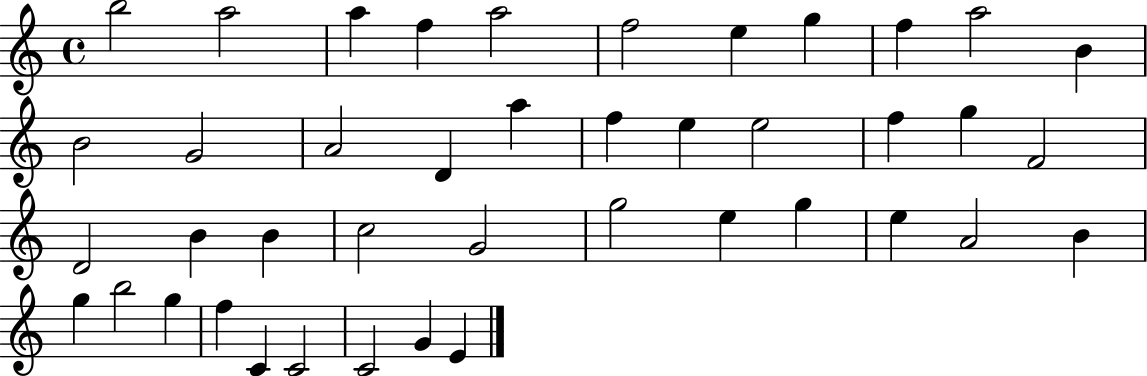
{
  \clef treble
  \time 4/4
  \defaultTimeSignature
  \key c \major
  b''2 a''2 | a''4 f''4 a''2 | f''2 e''4 g''4 | f''4 a''2 b'4 | \break b'2 g'2 | a'2 d'4 a''4 | f''4 e''4 e''2 | f''4 g''4 f'2 | \break d'2 b'4 b'4 | c''2 g'2 | g''2 e''4 g''4 | e''4 a'2 b'4 | \break g''4 b''2 g''4 | f''4 c'4 c'2 | c'2 g'4 e'4 | \bar "|."
}